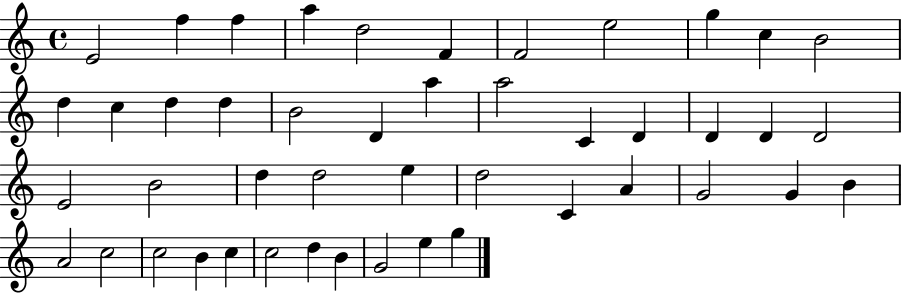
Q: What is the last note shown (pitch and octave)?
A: G5